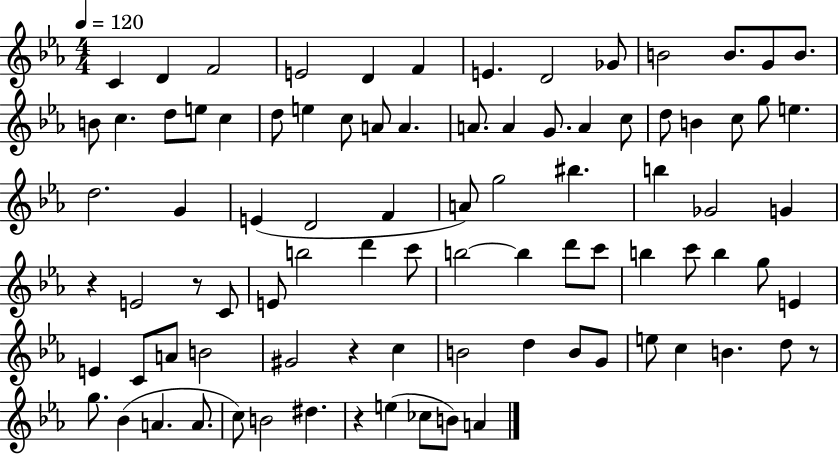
{
  \clef treble
  \numericTimeSignature
  \time 4/4
  \key ees \major
  \tempo 4 = 120
  c'4 d'4 f'2 | e'2 d'4 f'4 | e'4. d'2 ges'8 | b'2 b'8. g'8 b'8. | \break b'8 c''4. d''8 e''8 c''4 | d''8 e''4 c''8 a'8 a'4. | a'8. a'4 g'8. a'4 c''8 | d''8 b'4 c''8 g''8 e''4. | \break d''2. g'4 | e'4( d'2 f'4 | a'8) g''2 bis''4. | b''4 ges'2 g'4 | \break r4 e'2 r8 c'8 | e'8 b''2 d'''4 c'''8 | b''2~ b''4 d'''8 c'''8 | b''4 c'''8 b''4 g''8 e'4 | \break e'4 c'8 a'8 b'2 | gis'2 r4 c''4 | b'2 d''4 b'8 g'8 | e''8 c''4 b'4. d''8 r8 | \break g''8. bes'4( a'4. a'8. | c''8) b'2 dis''4. | r4 e''4( ces''8 b'8) a'4 | \bar "|."
}